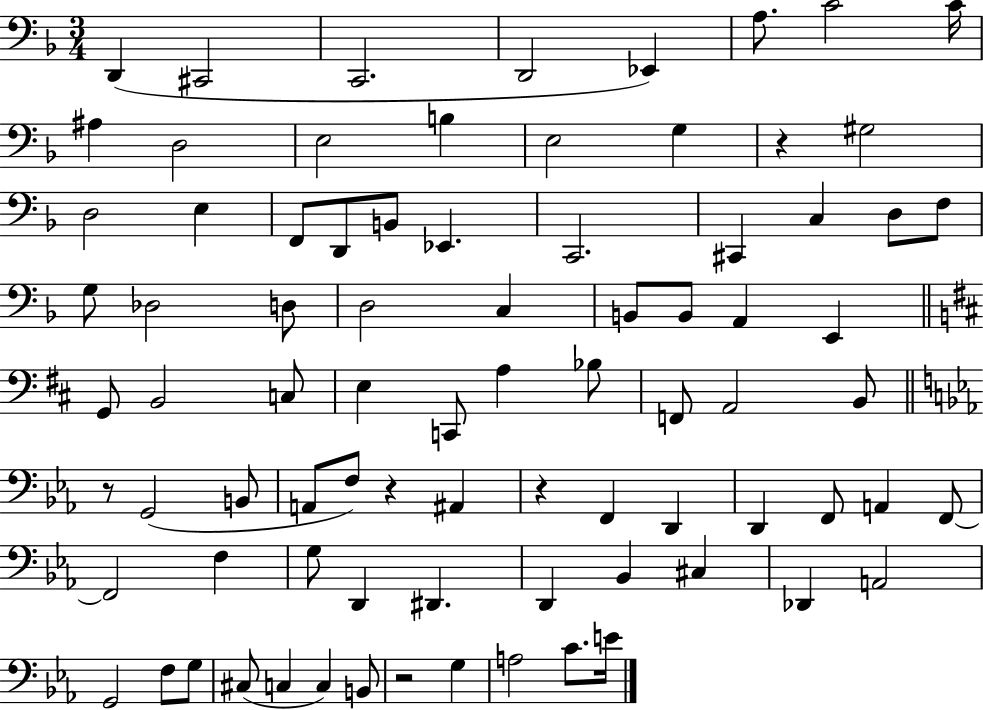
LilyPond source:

{
  \clef bass
  \numericTimeSignature
  \time 3/4
  \key f \major
  d,4( cis,2 | c,2. | d,2 ees,4) | a8. c'2 c'16 | \break ais4 d2 | e2 b4 | e2 g4 | r4 gis2 | \break d2 e4 | f,8 d,8 b,8 ees,4. | c,2. | cis,4 c4 d8 f8 | \break g8 des2 d8 | d2 c4 | b,8 b,8 a,4 e,4 | \bar "||" \break \key d \major g,8 b,2 c8 | e4 c,8 a4 bes8 | f,8 a,2 b,8 | \bar "||" \break \key ees \major r8 g,2( b,8 | a,8 f8) r4 ais,4 | r4 f,4 d,4 | d,4 f,8 a,4 f,8~ | \break f,2 f4 | g8 d,4 dis,4. | d,4 bes,4 cis4 | des,4 a,2 | \break g,2 f8 g8 | cis8( c4 c4) b,8 | r2 g4 | a2 c'8. e'16 | \break \bar "|."
}